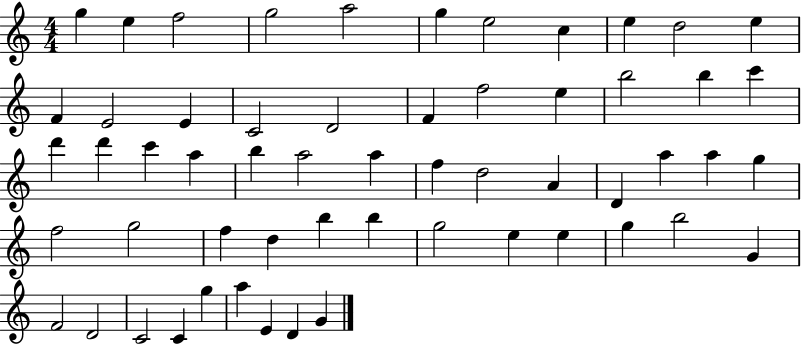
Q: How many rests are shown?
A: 0